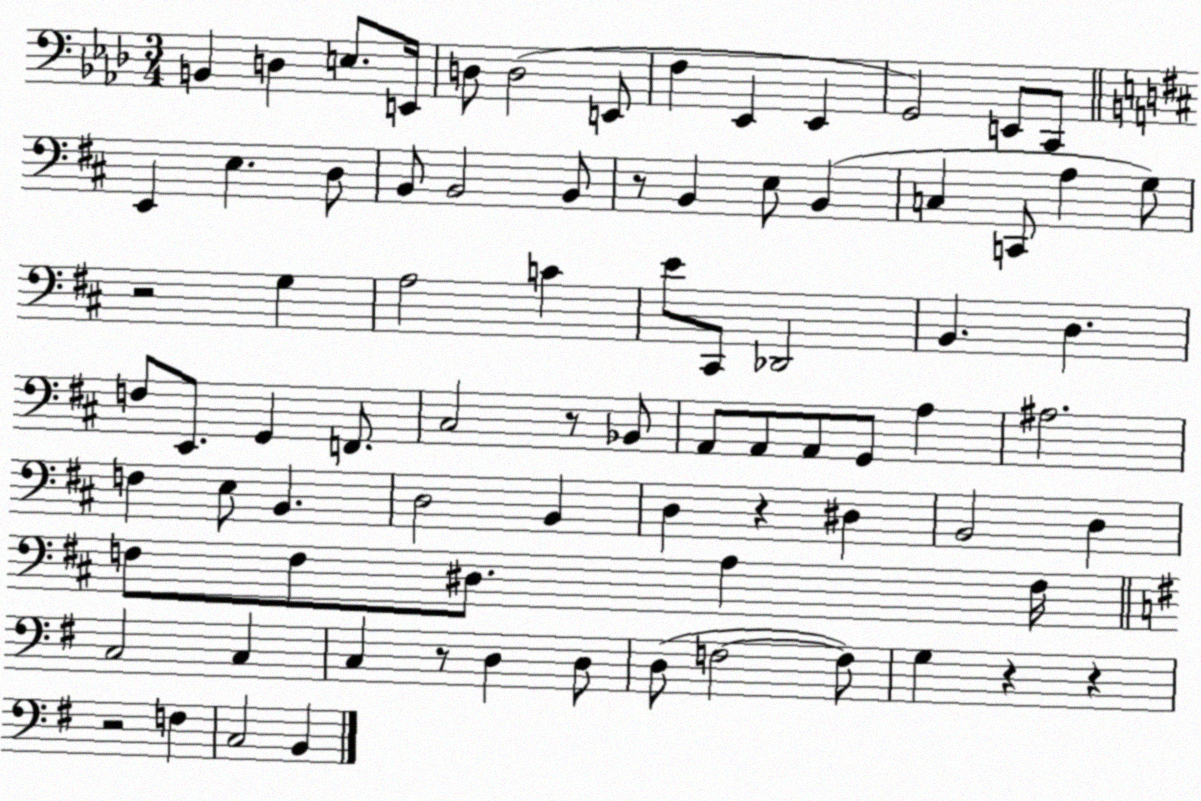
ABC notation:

X:1
T:
M:3/4
L:1/8
K:Ab clef=bass
=B,,2 =D,2 =E,3/2 =E,,/2 | =D, (=D,4 =E,, | F,2 E,,2 E,,2 | G,,4) =E,, C,, ||
K:D clef=bass
E,,2 E,3 D, | B,, B,,4 B,, | z B,,2 E, (B,,2 | =C,2 =C,, A,2 G,) |
z4 G,2 | A,4 =C2 | E C,, _D,,4 | B,,3 D,3 |
=F, E,,3/2 G,,2 =F,,3/2 | C,4 z _B,, | A,, A,, A,, G,, A,2 | ^A,6 |
=F,2 E, B,,3 | D,4 B,,2 | D,2 z2 ^D,2 | B,,4 D,2 |
=F, =F, ^D,3/2 A,2 =F,/2 ||
K:Em clef=bass
C,4 C,2 | C,2 z D,2 D, | (D, =F,4- =F,) | G,2 z2 z2 |
z4 =F,2 | C,4 B,,2 |]